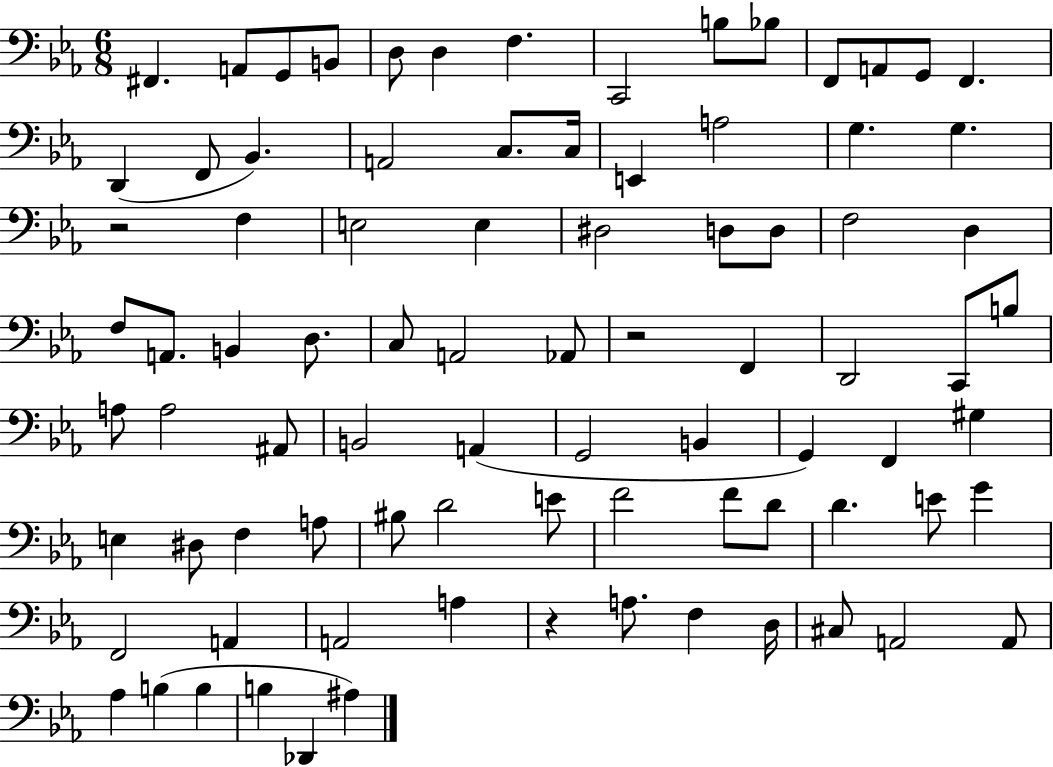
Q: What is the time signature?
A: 6/8